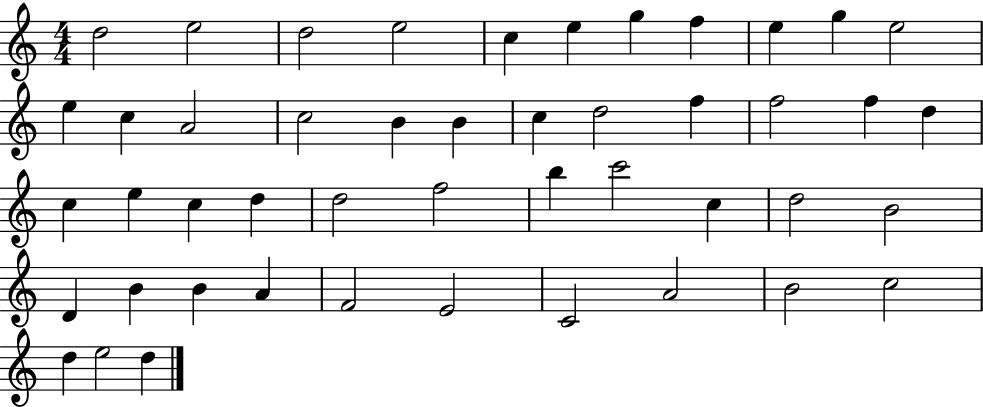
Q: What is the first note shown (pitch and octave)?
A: D5